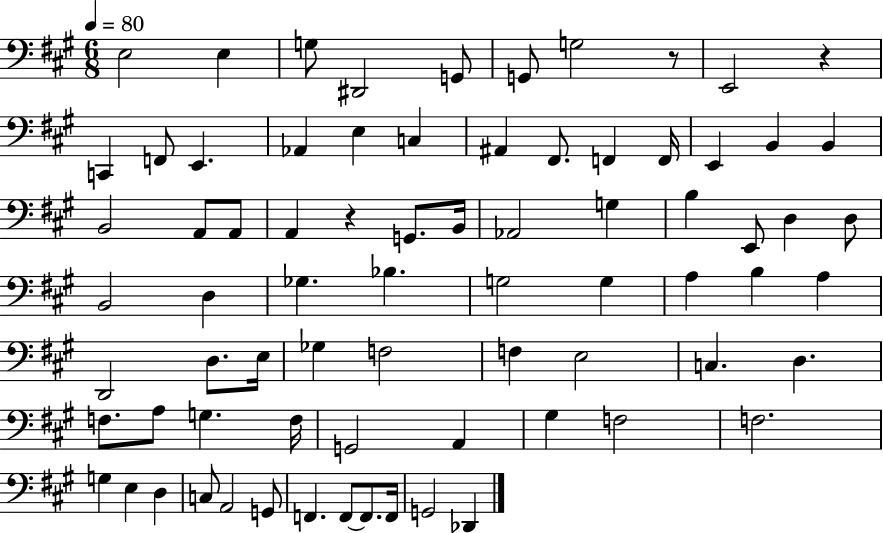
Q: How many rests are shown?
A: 3